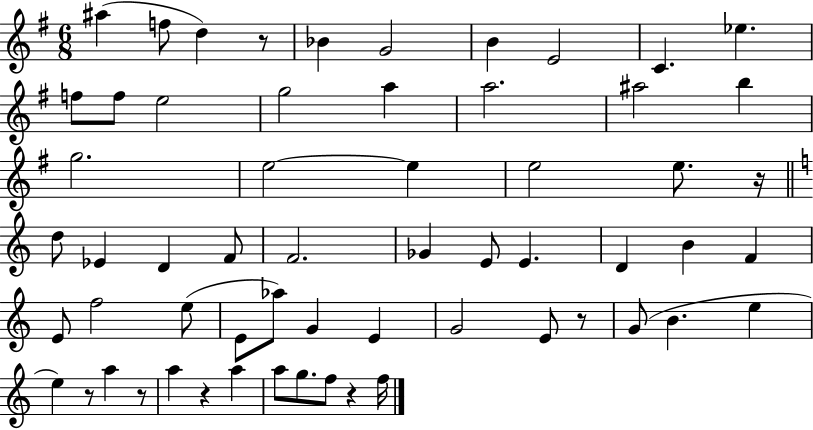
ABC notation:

X:1
T:
M:6/8
L:1/8
K:G
(^a2 =f d2) z | _B2 G4 | B2 E4 | C3 _e3 |
=f =f e4 | g4 a2 | a6 | ^a4 b2 |
g6 | e4- e2 | e4 e3/2 z/2 ||
K:Am
d _E2 D2 F | F6 | _G2 E E3 | D2 B2 F2 |
E f4 (e | E _a) G2 E2 | G4 E z | (G B3 e2 |
e2) z a2 z | a2 z2 a2 | a g3/2 f z2 f/2 |]